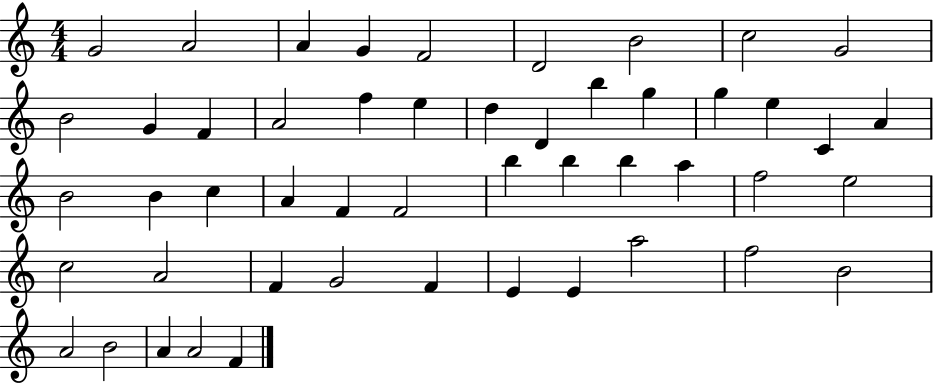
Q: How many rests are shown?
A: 0